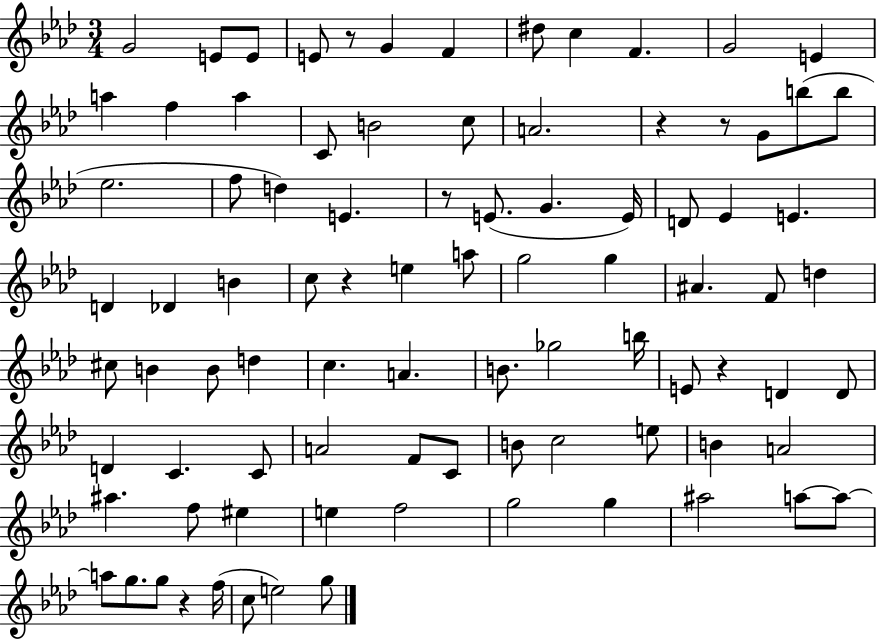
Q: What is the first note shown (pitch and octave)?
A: G4